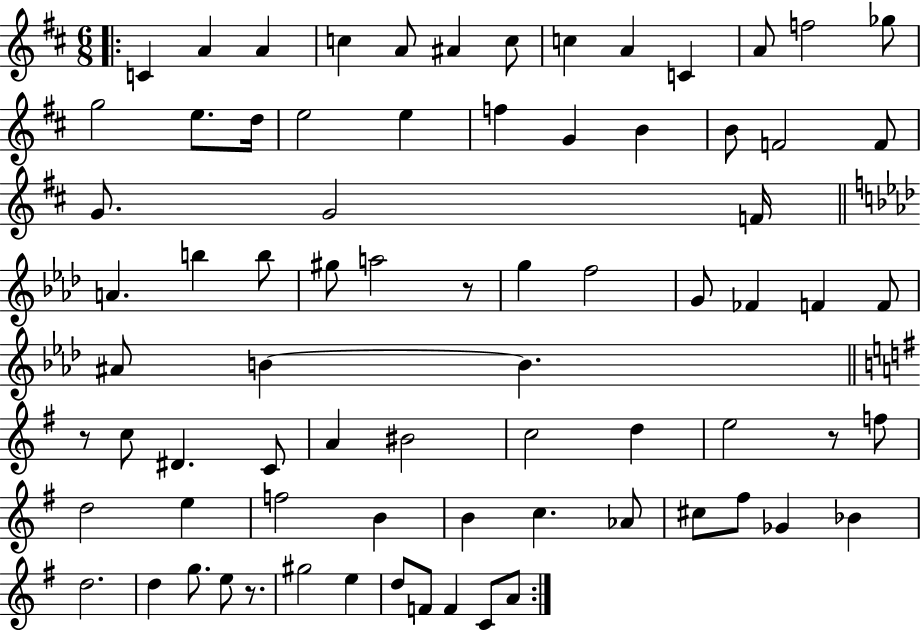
{
  \clef treble
  \numericTimeSignature
  \time 6/8
  \key d \major
  \repeat volta 2 { \bar ".|:" c'4 a'4 a'4 | c''4 a'8 ais'4 c''8 | c''4 a'4 c'4 | a'8 f''2 ges''8 | \break g''2 e''8. d''16 | e''2 e''4 | f''4 g'4 b'4 | b'8 f'2 f'8 | \break g'8. g'2 f'16 | \bar "||" \break \key f \minor a'4. b''4 b''8 | gis''8 a''2 r8 | g''4 f''2 | g'8 fes'4 f'4 f'8 | \break ais'8 b'4~ b'4. | \bar "||" \break \key e \minor r8 c''8 dis'4. c'8 | a'4 bis'2 | c''2 d''4 | e''2 r8 f''8 | \break d''2 e''4 | f''2 b'4 | b'4 c''4. aes'8 | cis''8 fis''8 ges'4 bes'4 | \break d''2. | d''4 g''8. e''8 r8. | gis''2 e''4 | d''8 f'8 f'4 c'8 a'8 | \break }
}